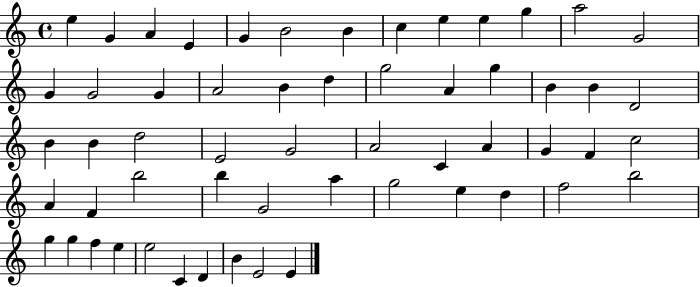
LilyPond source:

{
  \clef treble
  \time 4/4
  \defaultTimeSignature
  \key c \major
  e''4 g'4 a'4 e'4 | g'4 b'2 b'4 | c''4 e''4 e''4 g''4 | a''2 g'2 | \break g'4 g'2 g'4 | a'2 b'4 d''4 | g''2 a'4 g''4 | b'4 b'4 d'2 | \break b'4 b'4 d''2 | e'2 g'2 | a'2 c'4 a'4 | g'4 f'4 c''2 | \break a'4 f'4 b''2 | b''4 g'2 a''4 | g''2 e''4 d''4 | f''2 b''2 | \break g''4 g''4 f''4 e''4 | e''2 c'4 d'4 | b'4 e'2 e'4 | \bar "|."
}